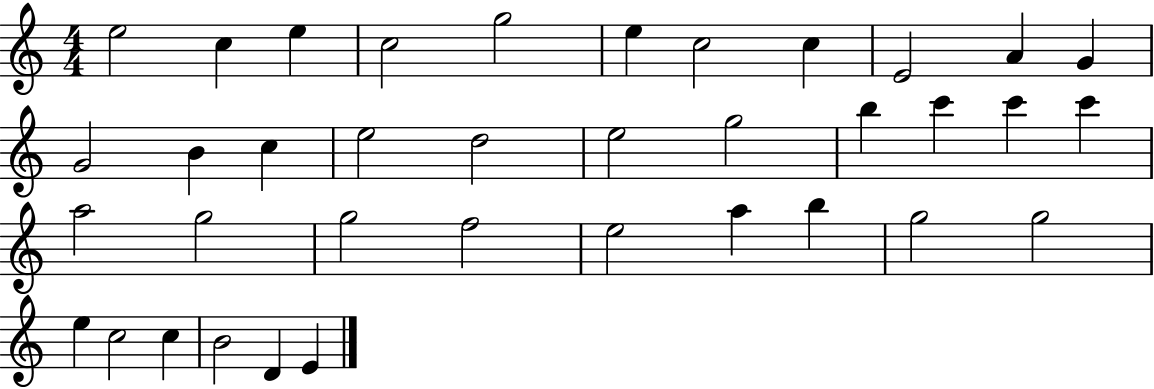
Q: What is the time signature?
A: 4/4